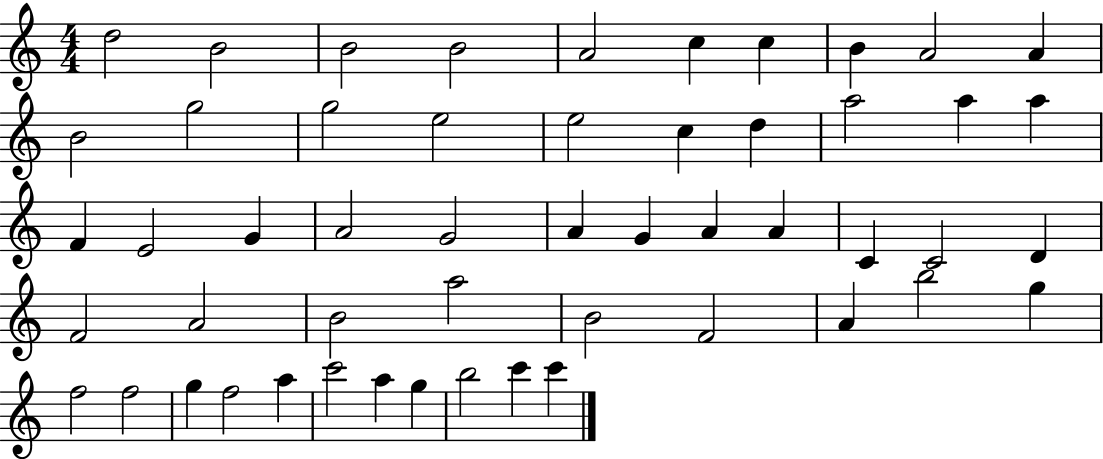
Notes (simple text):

D5/h B4/h B4/h B4/h A4/h C5/q C5/q B4/q A4/h A4/q B4/h G5/h G5/h E5/h E5/h C5/q D5/q A5/h A5/q A5/q F4/q E4/h G4/q A4/h G4/h A4/q G4/q A4/q A4/q C4/q C4/h D4/q F4/h A4/h B4/h A5/h B4/h F4/h A4/q B5/h G5/q F5/h F5/h G5/q F5/h A5/q C6/h A5/q G5/q B5/h C6/q C6/q